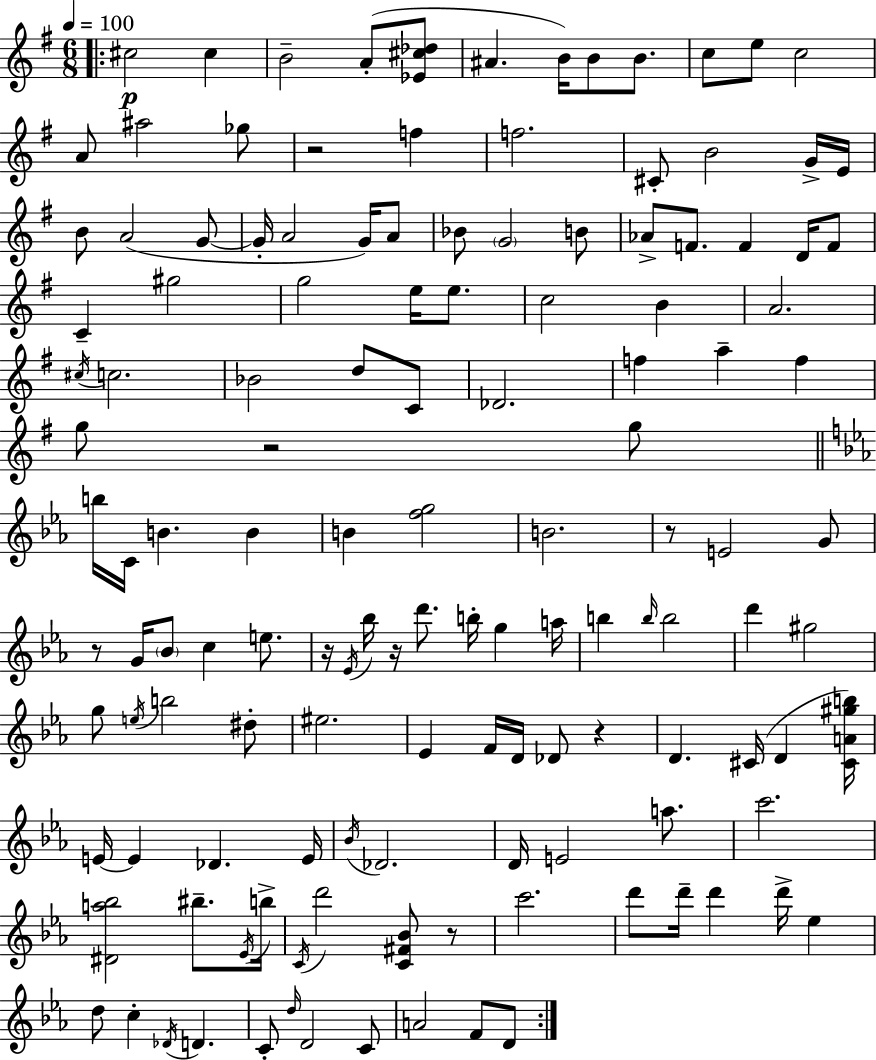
X:1
T:
M:6/8
L:1/8
Q:1/4=100
K:G
|: !p!^c4 ^c2 | !tenuto!B4 (.A [_E^c_d] | ^A3 B/2) B B3/2 | c e c4 |
A ^a4 _g | z4 =f2 | =f6 | .^C B4 !accent!G/2 E/2 |
B (A4 G- | .G/2 A4 G/2) A | _B G4 =B | !accent!_A =F3/2 =F2 D/2 =F |
!tenuto!C2 ^g4 | g4 e/2 e3/2 | c4 B2 | A6 |
{/^c/2} =c6 | _B4 d C | _D6 | =f2 !tenuto!a2 =f2 |
g z4 g ||
K:Cm
=b/2 C/2 =B3 =B2 | =B2 [fg]4 | =B6 | z =E4 G |
z G/2 B c2 =e3/2 | z/2 {/E/2} b/2 z/2 d'3/2 .=b/2 g2 =a/2 | =b2 {=b/2} =b4 | d'2 ^g4 |
g {/=e/2} =b4 .^d | ^e6 | E2 F/2 D/2 _D z2 | D3 (^C/2 D2 [^C=A^g=b]/2) |
=E/2- =E2 _D3 =E/2 | {/B/2} _D6 | D/2 =E4 =a3/2 | c'6 |
[^D=ab]4 !tenuto!^b3/2 {/E/2} !accent!=b/2 | {/C/2} d'4 [C^FB] z | c'6 | d' !tenuto!d'/2 d'2 !accent!d'/2 e2 |
d .c2 {/_D/2} =D3 | .C {d/2} D4 C | =A4 F D :|